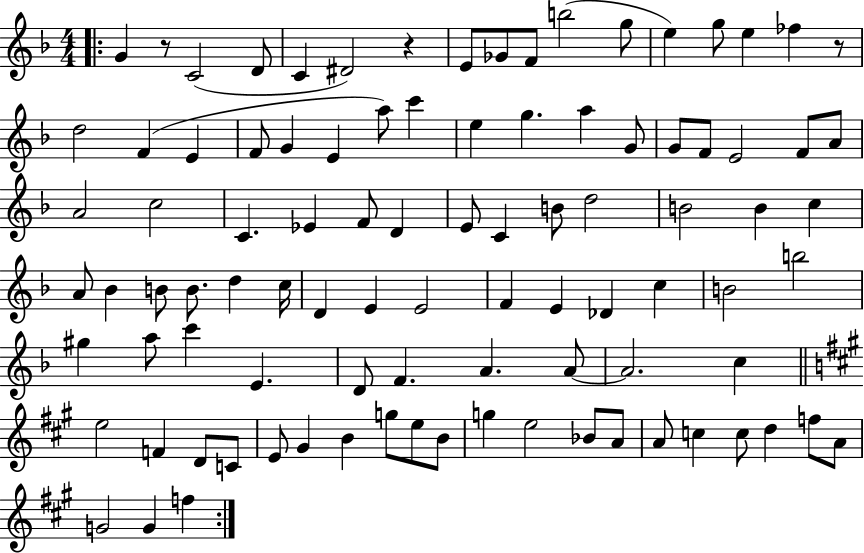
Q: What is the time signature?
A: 4/4